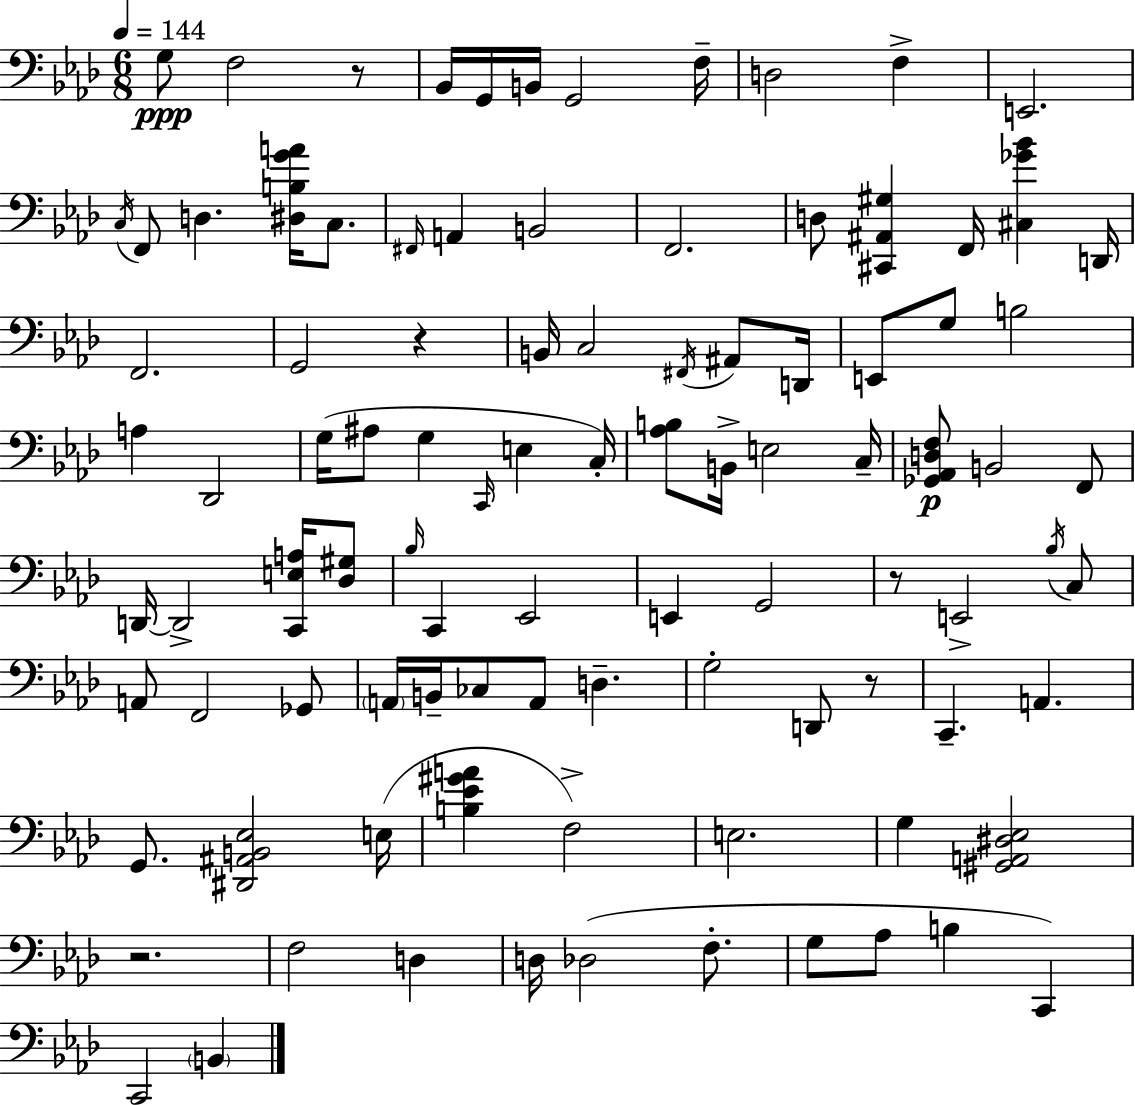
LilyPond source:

{
  \clef bass
  \numericTimeSignature
  \time 6/8
  \key f \minor
  \tempo 4 = 144
  g8\ppp f2 r8 | bes,16 g,16 b,16 g,2 f16-- | d2 f4-> | e,2. | \break \acciaccatura { c16 } f,8 d4. <dis b g' a'>16 c8. | \grace { fis,16 } a,4 b,2 | f,2. | d8 <cis, ais, gis>4 f,16 <cis ges' bes'>4 d,16 | \break f,2. | g,2 r4 | b,16 c2 \acciaccatura { fis,16 } ais,8 d,16 | e,8 g8 b2 | \break a4 des,2 | g16( ais8 g4 \grace { c,16 } e4 c16-.) | <aes b>8 b,16-> e2 c16-- | <ges, aes, d f>8\p b,2 f,8 | \break d,16~ d,2-> <c, e a>16 <des gis>8 | \grace { bes16 } c,4 ees,2 | e,4 g,2 | r8 e,2-> \acciaccatura { bes16 } c8 | \break a,8 f,2 ges,8 | \parenthesize a,16 b,16-- ces8 a,8 d4.-- | g2-. d,8 r8 | c,4.-- a,4. | \break g,8. <dis, ais, b, ees>2 e16( | <b ees' gis' a'>4 f2->) | e2. | g4 <gis, a, dis ees>2 | \break r2. | f2 d4 | d16 des2( f8.-. | g8 aes8 b4 c,4) | \break c,2 \parenthesize b,4 | \bar "|."
}